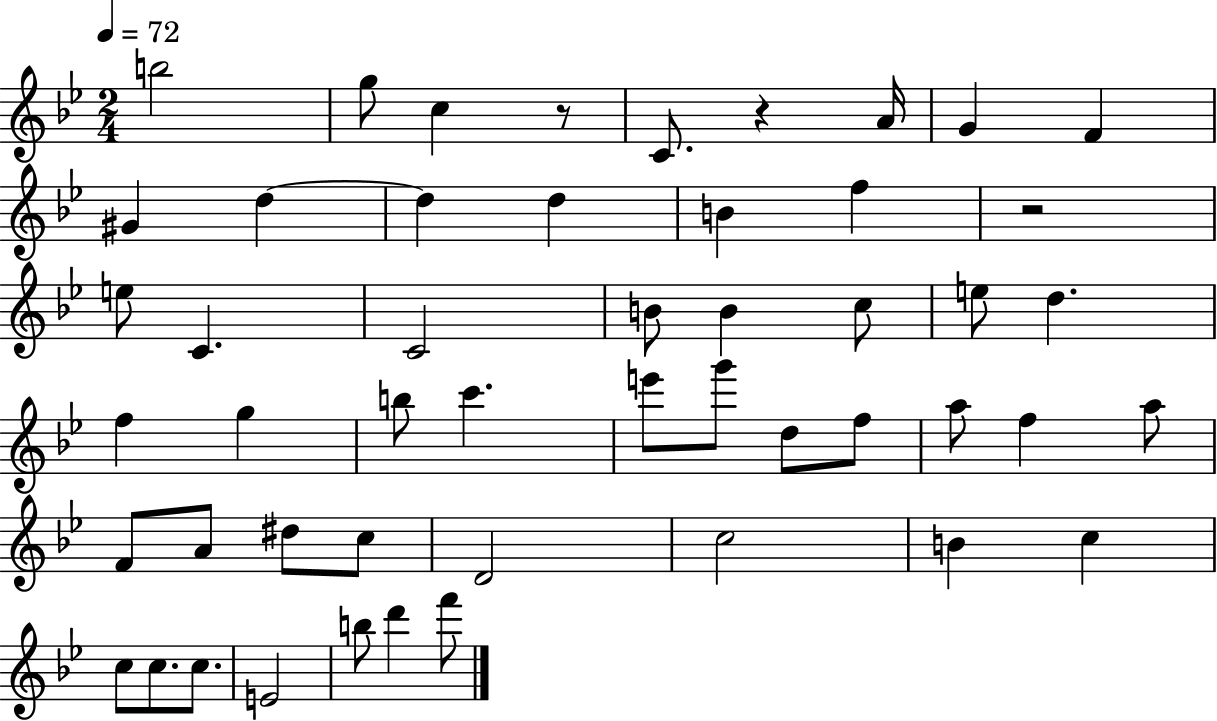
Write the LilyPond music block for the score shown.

{
  \clef treble
  \numericTimeSignature
  \time 2/4
  \key bes \major
  \tempo 4 = 72
  b''2 | g''8 c''4 r8 | c'8. r4 a'16 | g'4 f'4 | \break gis'4 d''4~ | d''4 d''4 | b'4 f''4 | r2 | \break e''8 c'4. | c'2 | b'8 b'4 c''8 | e''8 d''4. | \break f''4 g''4 | b''8 c'''4. | e'''8 g'''8 d''8 f''8 | a''8 f''4 a''8 | \break f'8 a'8 dis''8 c''8 | d'2 | c''2 | b'4 c''4 | \break c''8 c''8. c''8. | e'2 | b''8 d'''4 f'''8 | \bar "|."
}